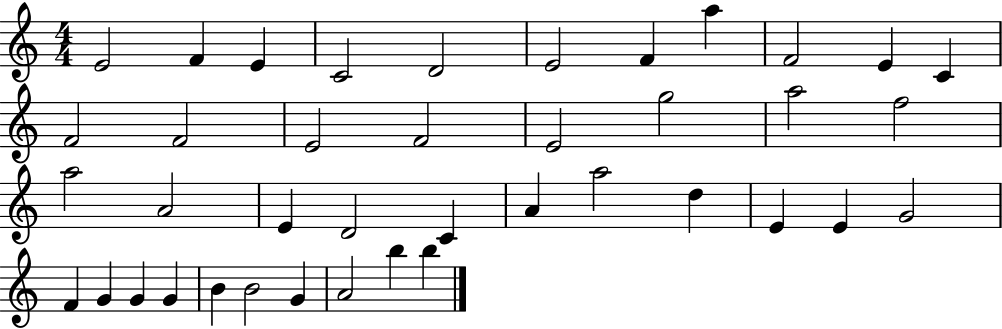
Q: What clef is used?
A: treble